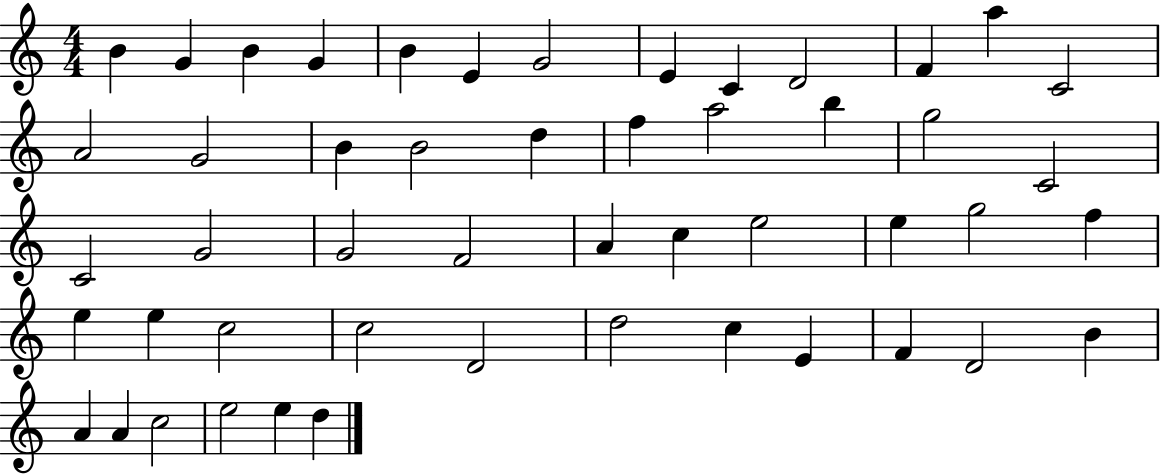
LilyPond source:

{
  \clef treble
  \numericTimeSignature
  \time 4/4
  \key c \major
  b'4 g'4 b'4 g'4 | b'4 e'4 g'2 | e'4 c'4 d'2 | f'4 a''4 c'2 | \break a'2 g'2 | b'4 b'2 d''4 | f''4 a''2 b''4 | g''2 c'2 | \break c'2 g'2 | g'2 f'2 | a'4 c''4 e''2 | e''4 g''2 f''4 | \break e''4 e''4 c''2 | c''2 d'2 | d''2 c''4 e'4 | f'4 d'2 b'4 | \break a'4 a'4 c''2 | e''2 e''4 d''4 | \bar "|."
}